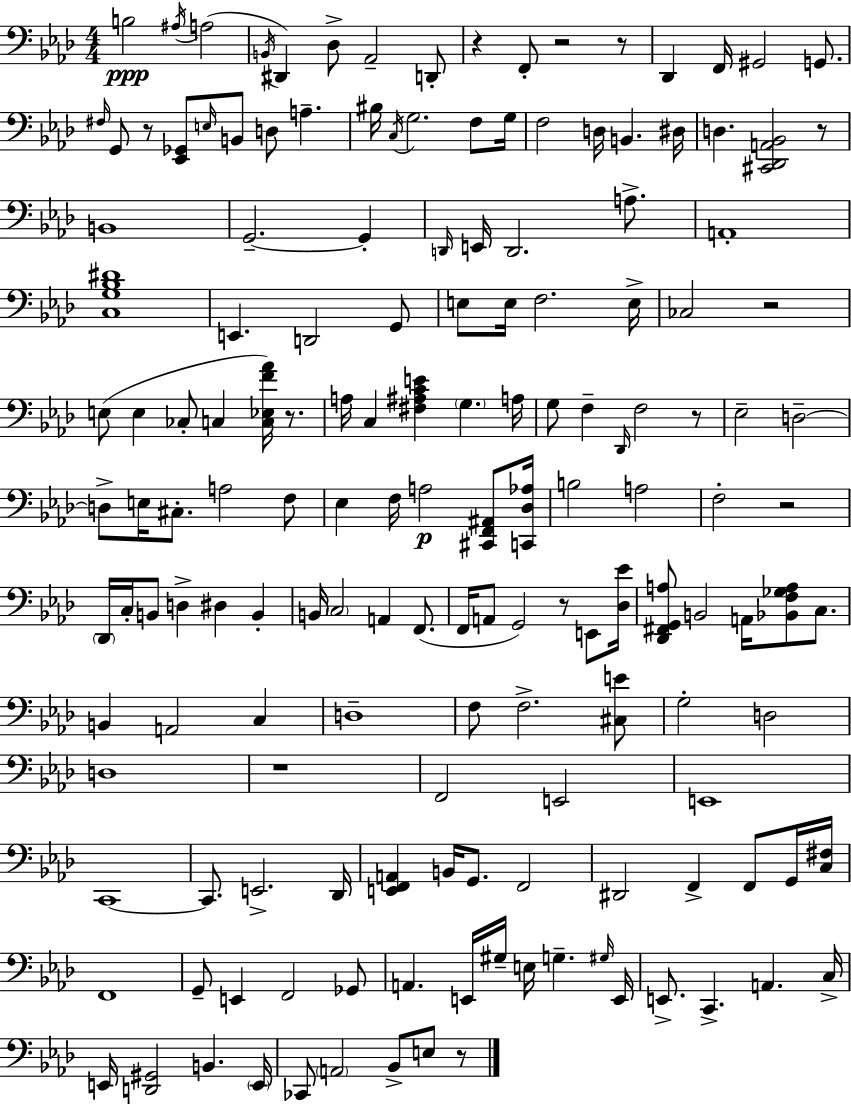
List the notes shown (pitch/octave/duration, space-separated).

B3/h {A#3/s} A3/h {B2/s} D#2/q Db3/e Ab2/h D2/e R/q F2/e R/h R/e Db2/q F2/s G#2/h G2/e. {F#3/s} G2/e R/e [Eb2,Gb2]/e {E3/s} B2/e D3/e A3/q. B#3/s {C3/s} G3/h. F3/e G3/s F3/h D3/s B2/q. D#3/s D3/q. [C#2,Db2,A2,Bb2]/h R/e B2/w G2/h. G2/q {D2/s} E2/s D2/h. A3/e. A2/w [C3,G3,Bb3,D#4]/w E2/q. D2/h G2/e E3/e E3/s F3/h. E3/s Cb3/h R/h E3/e E3/q Cb3/e C3/q [C3,Eb3,F4,Ab4]/s R/e. A3/s C3/q [F#3,A#3,C4,E4]/q G3/q. A3/s G3/e F3/q {Db2/s} F3/h R/e Eb3/h D3/h D3/e E3/s C#3/e. A3/h F3/e Eb3/q F3/s A3/h [C#2,F2,A#2]/e [C2,Db3,Ab3]/s B3/h A3/h F3/h R/h Db2/s C3/s B2/e D3/q D#3/q B2/q B2/s C3/h A2/q F2/e. F2/s A2/e G2/h R/e E2/e [Db3,Eb4]/s [Db2,F#2,G2,A3]/e B2/h A2/s [Bb2,F3,Gb3,A3]/e C3/e. B2/q A2/h C3/q D3/w F3/e F3/h. [C#3,E4]/e G3/h D3/h D3/w R/w F2/h E2/h E2/w C2/w C2/e. E2/h. Db2/s [E2,F2,A2]/q B2/s G2/e. F2/h D#2/h F2/q F2/e G2/s [C3,F#3]/s F2/w G2/e E2/q F2/h Gb2/e A2/q. E2/s G#3/s E3/s G3/q. {G#3/s} E2/s E2/e. C2/q. A2/q. C3/s E2/s [D2,G#2]/h B2/q. E2/s Cb2/e A2/h Bb2/e E3/e R/e